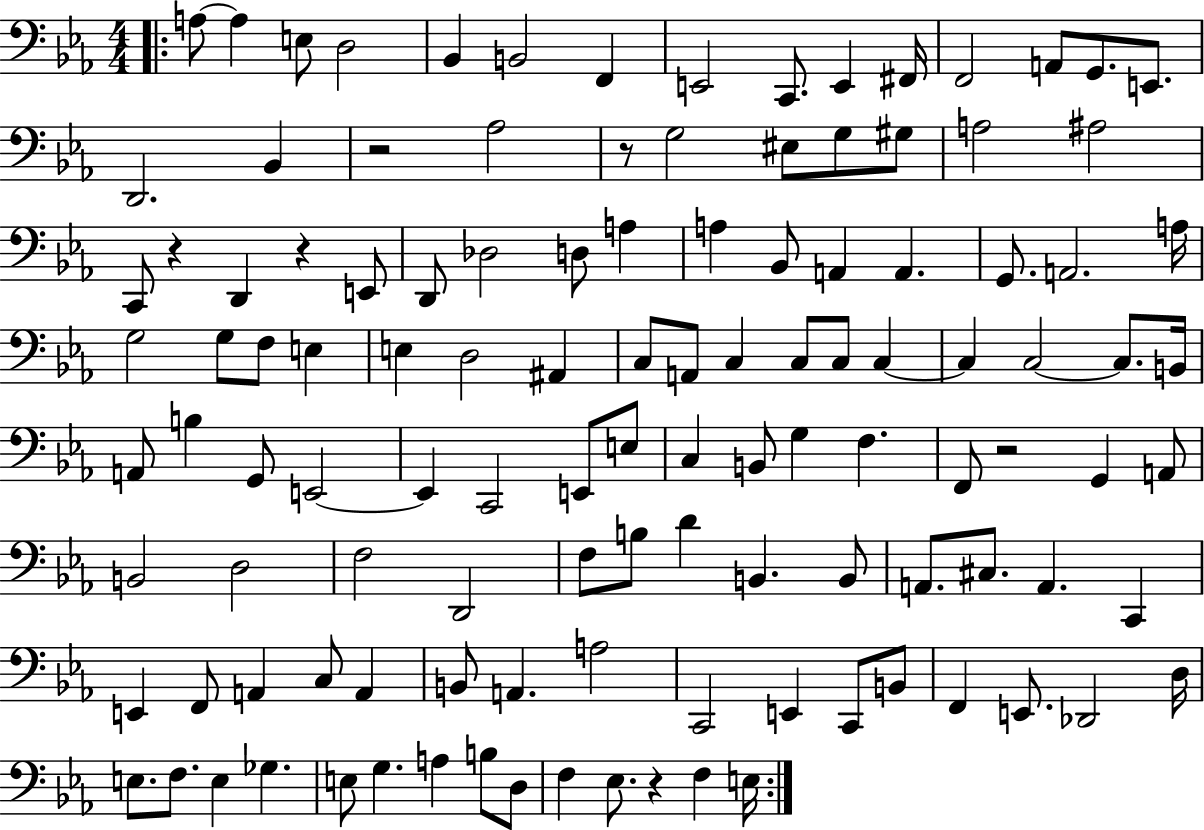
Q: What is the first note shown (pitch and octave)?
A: A3